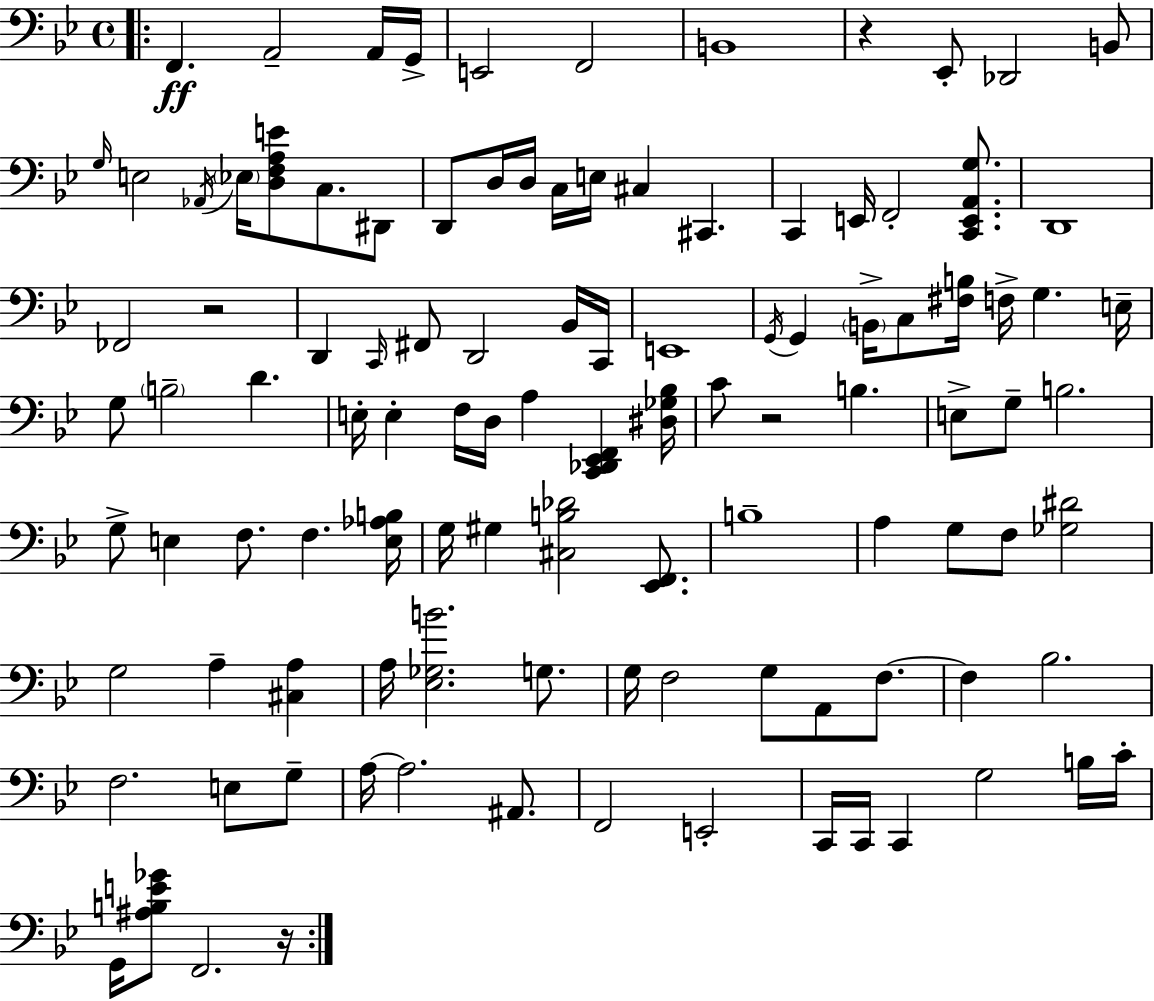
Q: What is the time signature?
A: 4/4